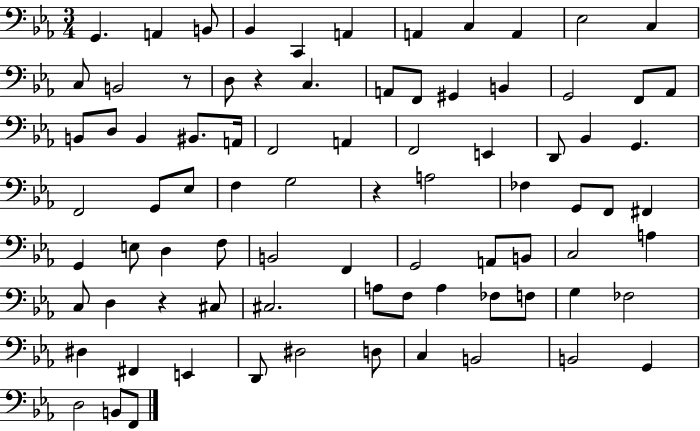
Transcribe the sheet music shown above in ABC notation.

X:1
T:
M:3/4
L:1/8
K:Eb clef=bass
G,,3 =A,,2 =B,, | B,,2 C,,2 =A,,2 | =A,,2 C,2 =A,,2 | E,4 C,2 |
C, =B,,4 z | D, z2 C,3 | =A,, F,, ^G,,2 =B,,2 | G,,4 F,, A,, |
=B,, D, =B,,2 ^B,,3/2 =A,,/2 | F,,4 =A,,2 | F,,4 =E,,2 | D,, B,,2 G,,3 |
F,,4 G,, E, | F,2 G,4 | z2 =A,4 | _F,2 G,, =F,, ^F,,2 |
G,,2 =E, D,2 F, | =B,,4 F,,2 | G,,4 =A,, =B,, | C,4 =A,2 |
C, D,2 z2 ^C, | ^C,6 | =A, F, =A,2 _F, =F, | G,2 _F,4 |
^D,2 ^F,,2 =E,,2 | D,, ^D,4 =D, | C,2 =B,,4 | =B,,4 G,,2 |
D,4 =B,, F,, |]